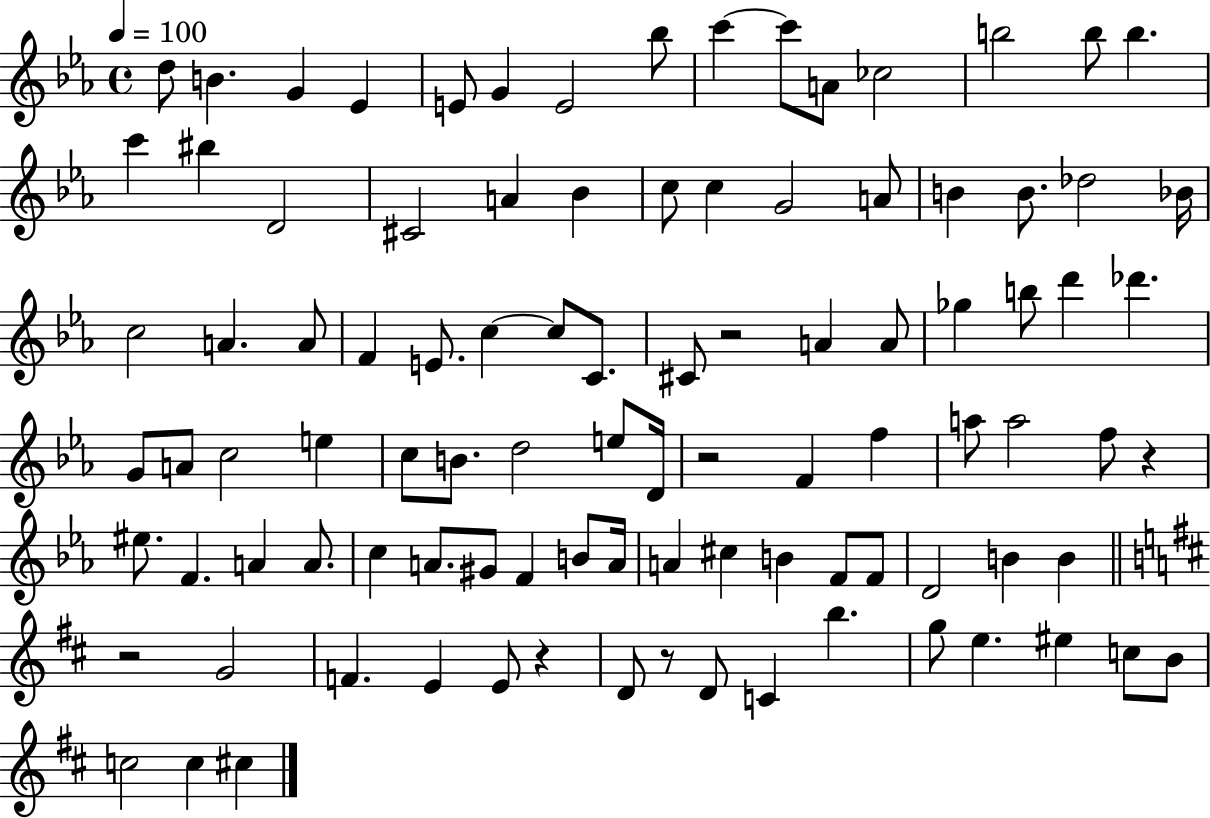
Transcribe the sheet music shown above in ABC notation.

X:1
T:
M:C
L:1/8
Q:1/4=100
K:Eb
d =B3 G2 E2 | =E G2 =E4 b | c'2- c' =A _c4 | =b4 =b =b3 |
c'2 ^b2 D4 | ^C4 =A2 B2 | c c2 G4 =A | =B2 =B3/2 _d4 _B/2 |
c4 =A3 =A | F2 =E3/2 c2- c C3/2 | ^C z4 =A2 =A | _g2 =b d'2 _d'3 |
G =A c4 =e2 | c =B3/2 d4 =e D/2 | z4 F2 f2 | =a =a4 f z2 |
^e3/2 F3 =A2 =A3/2 | c2 =A3/2 ^G F2 =B =A/2 | =A2 ^c2 =B2 F F | D4 =B2 =B2 ||
K:D
z4 G4 | =F3 E2 E z2 | D z D =C2 b3 | g e3 ^e2 =c B |
=c4 =c2 ^c2 |]